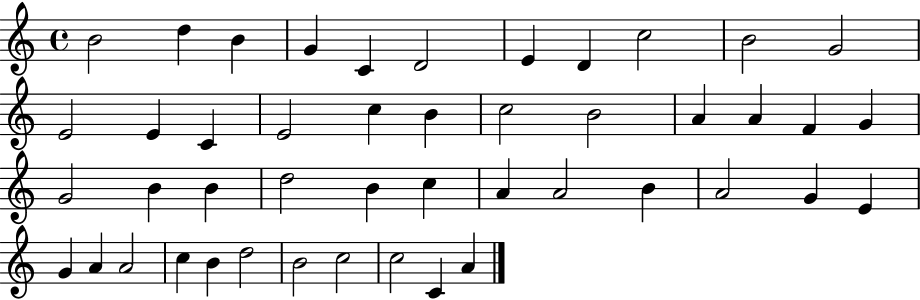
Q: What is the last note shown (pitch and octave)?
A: A4